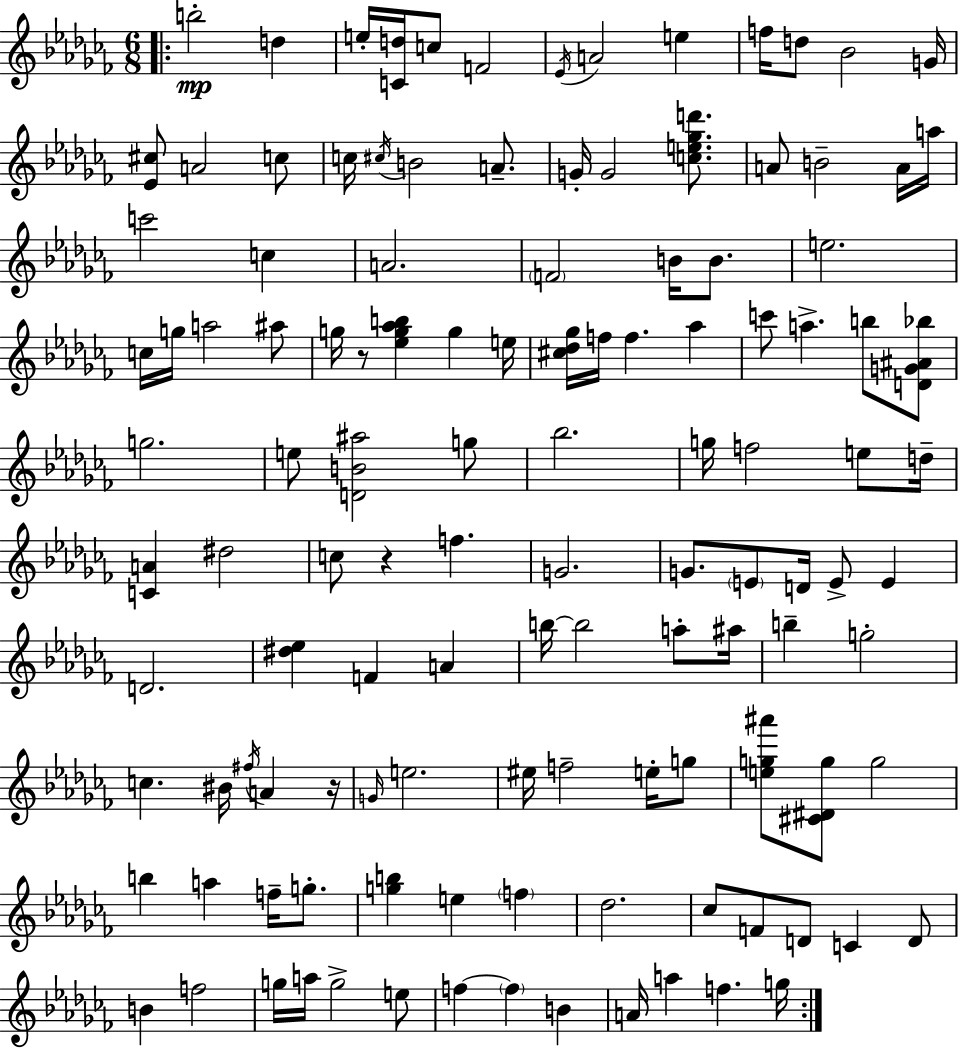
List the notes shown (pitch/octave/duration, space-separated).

B5/h D5/q E5/s [C4,D5]/s C5/e F4/h {Eb4/s} A4/h E5/q F5/s D5/e Bb4/h G4/s [Eb4,C#5]/e A4/h C5/e C5/s {C#5/s} B4/h A4/e. G4/s G4/h [C5,E5,Gb5,D6]/e. A4/e B4/h A4/s A5/s C6/h C5/q A4/h. F4/h B4/s B4/e. E5/h. C5/s G5/s A5/h A#5/e G5/s R/e [Eb5,G5,Ab5,B5]/q G5/q E5/s [C#5,Db5,Gb5]/s F5/s F5/q. Ab5/q C6/e A5/q. B5/e [D4,G4,A#4,Bb5]/e G5/h. E5/e [D4,B4,A#5]/h G5/e Bb5/h. G5/s F5/h E5/e D5/s [C4,A4]/q D#5/h C5/e R/q F5/q. G4/h. G4/e. E4/e D4/s E4/e E4/q D4/h. [D#5,Eb5]/q F4/q A4/q B5/s B5/h A5/e A#5/s B5/q G5/h C5/q. B#4/s {F#5/s} A4/q R/s {G4/s} E5/h. E#5/s F5/h E5/s G5/e [E5,G5,A#6]/e [C#4,D#4,G5]/e G5/h B5/q A5/q F5/s G5/e. [G5,B5]/q E5/q F5/q Db5/h. Cb5/e F4/e D4/e C4/q D4/e B4/q F5/h G5/s A5/s G5/h E5/e F5/q F5/q B4/q A4/s A5/q F5/q. G5/s